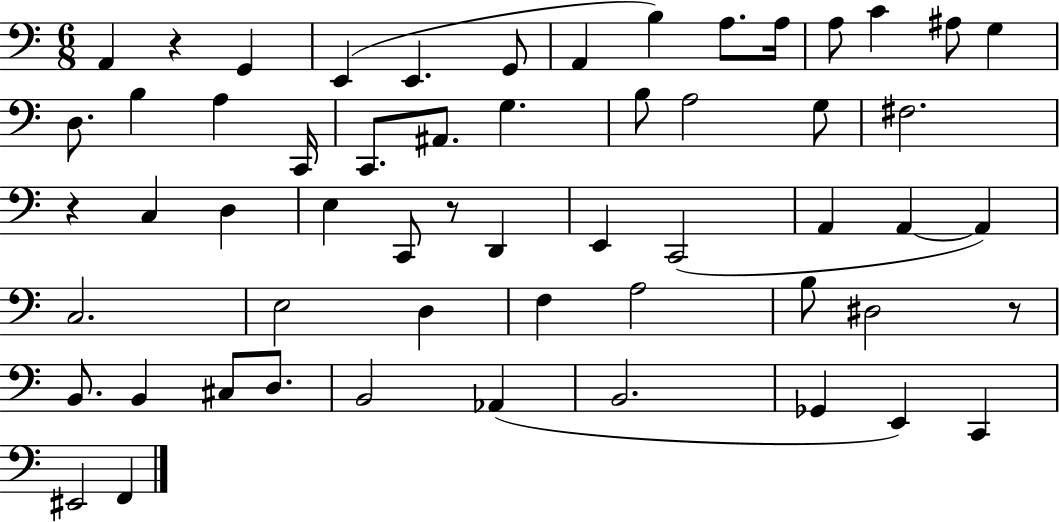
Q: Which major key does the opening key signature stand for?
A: C major